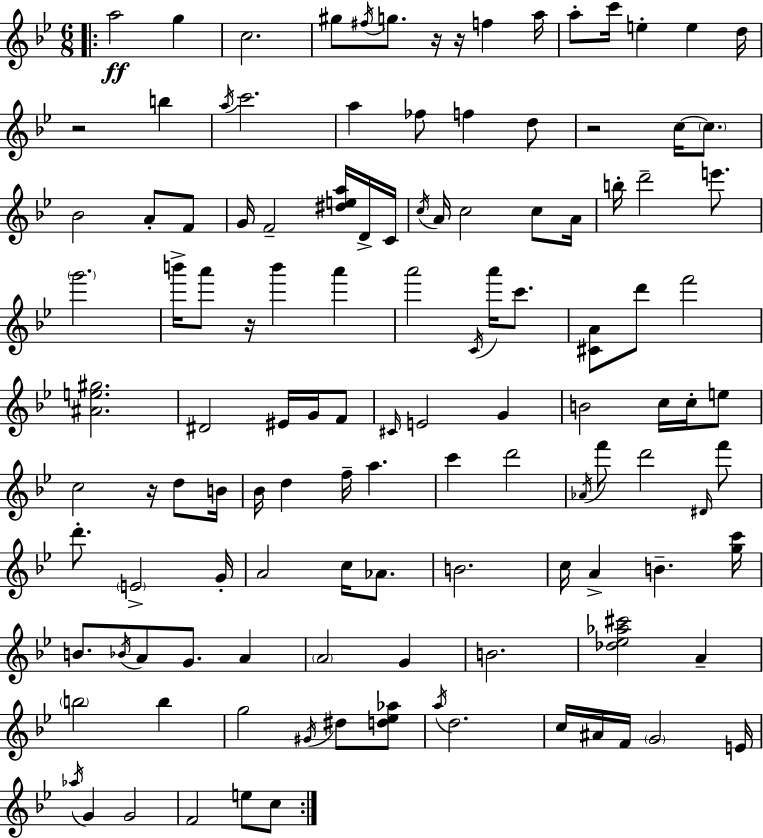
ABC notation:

X:1
T:
M:6/8
L:1/8
K:Bb
|: !ff!a4 g2 | c6 | ^g {/^f/2} =g3/2 z/2 z/2 =f2 a/2 | .a c'/2 .=e2 =e2 d/2 |
z4 =b2 | {/a/2} c'6 | a2 _f =f2 d | z4 c/2- c3/2 |
B4 .A F | G/2 !tenuto!F4 [^d=ea]/2 !accent!=D/2 C/2 | {/c/2} A/2 c4 c A/2 | .=b/2 !tenuto!d'4 =e'3/2 |
g'6 | !accent!=b'/2 a' z/2 =b'2 a'2 | a'4 {/C/2} a'/2 c'3/2 | [^CA] d' f'4 |
[^A=e^g]6 | ^D4 ^E/2 G/2 F | {^C/2} =E4 G2 | =B4 c/2 .c/2 =e |
c4 z/2 d =B/2 | B/2 d2 !tenuto!f/2 a3 | c'2 d'4 | {/_A/2} f' d'4 {^D/2} f' |
.d'3/2 !accent!=E4 .G/2 | A4 c/2 _A3/2 | =B6 | c/2 !accent!A2 !tenuto!=B3 [gc']/2 |
=B3/2 {/_B/2} A G3/2 A2 | A4 G2 | =B6 | [_de_a^c']4 !tenuto!=A2 |
=b4 =b2 | g4 {/^G/2} ^d [=de_a] | {/a/2} d6 | c/2 ^A/2 F/2 G4 =E/2 |
{/_a/2} G2 G4 | F4 =e c :|